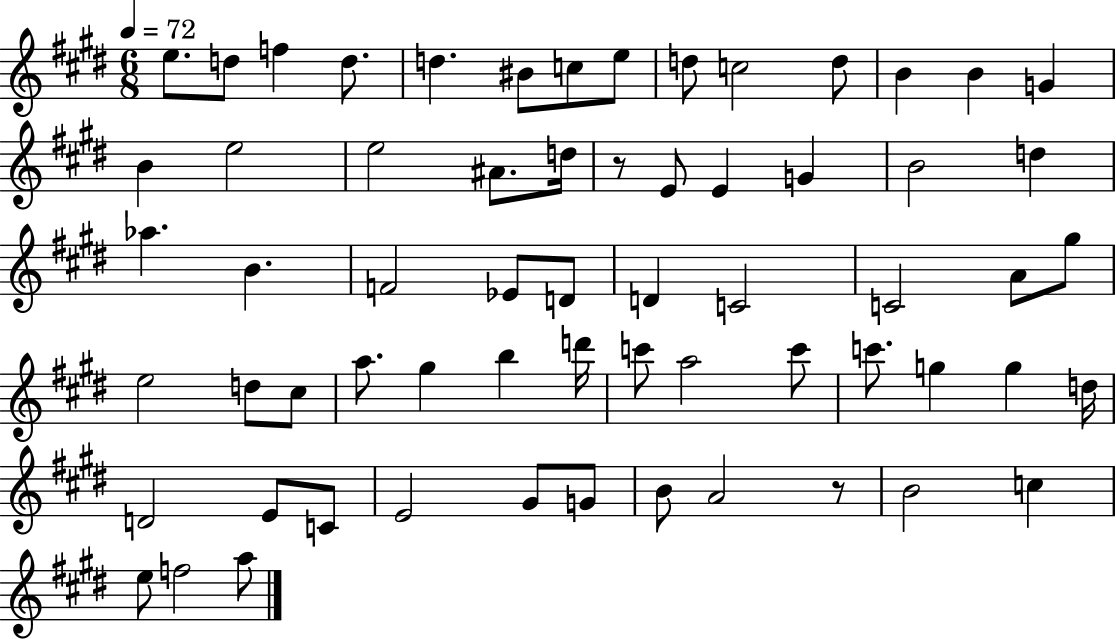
X:1
T:
M:6/8
L:1/8
Q:1/4=72
K:E
e3/2 =d =f2 =d3/2 | =d3 ^B =c e | =d =c4 =d | B2 B2 =G2 |
B2 e4 | e4 ^A3/2 =d/2 | z E E2 =G2 | B4 =d2 |
_a3 B3 | =F4 _E =D | =D2 =C4 | =C4 A g |
e4 =d c | a3/2 g2 b2 =d'/2 | =c' a4 =c' | =c'3/2 =g2 =g2 =d/2 |
=D4 E =C | E4 G =G | B A4 z | B4 =c2 |
e =f4 a |]